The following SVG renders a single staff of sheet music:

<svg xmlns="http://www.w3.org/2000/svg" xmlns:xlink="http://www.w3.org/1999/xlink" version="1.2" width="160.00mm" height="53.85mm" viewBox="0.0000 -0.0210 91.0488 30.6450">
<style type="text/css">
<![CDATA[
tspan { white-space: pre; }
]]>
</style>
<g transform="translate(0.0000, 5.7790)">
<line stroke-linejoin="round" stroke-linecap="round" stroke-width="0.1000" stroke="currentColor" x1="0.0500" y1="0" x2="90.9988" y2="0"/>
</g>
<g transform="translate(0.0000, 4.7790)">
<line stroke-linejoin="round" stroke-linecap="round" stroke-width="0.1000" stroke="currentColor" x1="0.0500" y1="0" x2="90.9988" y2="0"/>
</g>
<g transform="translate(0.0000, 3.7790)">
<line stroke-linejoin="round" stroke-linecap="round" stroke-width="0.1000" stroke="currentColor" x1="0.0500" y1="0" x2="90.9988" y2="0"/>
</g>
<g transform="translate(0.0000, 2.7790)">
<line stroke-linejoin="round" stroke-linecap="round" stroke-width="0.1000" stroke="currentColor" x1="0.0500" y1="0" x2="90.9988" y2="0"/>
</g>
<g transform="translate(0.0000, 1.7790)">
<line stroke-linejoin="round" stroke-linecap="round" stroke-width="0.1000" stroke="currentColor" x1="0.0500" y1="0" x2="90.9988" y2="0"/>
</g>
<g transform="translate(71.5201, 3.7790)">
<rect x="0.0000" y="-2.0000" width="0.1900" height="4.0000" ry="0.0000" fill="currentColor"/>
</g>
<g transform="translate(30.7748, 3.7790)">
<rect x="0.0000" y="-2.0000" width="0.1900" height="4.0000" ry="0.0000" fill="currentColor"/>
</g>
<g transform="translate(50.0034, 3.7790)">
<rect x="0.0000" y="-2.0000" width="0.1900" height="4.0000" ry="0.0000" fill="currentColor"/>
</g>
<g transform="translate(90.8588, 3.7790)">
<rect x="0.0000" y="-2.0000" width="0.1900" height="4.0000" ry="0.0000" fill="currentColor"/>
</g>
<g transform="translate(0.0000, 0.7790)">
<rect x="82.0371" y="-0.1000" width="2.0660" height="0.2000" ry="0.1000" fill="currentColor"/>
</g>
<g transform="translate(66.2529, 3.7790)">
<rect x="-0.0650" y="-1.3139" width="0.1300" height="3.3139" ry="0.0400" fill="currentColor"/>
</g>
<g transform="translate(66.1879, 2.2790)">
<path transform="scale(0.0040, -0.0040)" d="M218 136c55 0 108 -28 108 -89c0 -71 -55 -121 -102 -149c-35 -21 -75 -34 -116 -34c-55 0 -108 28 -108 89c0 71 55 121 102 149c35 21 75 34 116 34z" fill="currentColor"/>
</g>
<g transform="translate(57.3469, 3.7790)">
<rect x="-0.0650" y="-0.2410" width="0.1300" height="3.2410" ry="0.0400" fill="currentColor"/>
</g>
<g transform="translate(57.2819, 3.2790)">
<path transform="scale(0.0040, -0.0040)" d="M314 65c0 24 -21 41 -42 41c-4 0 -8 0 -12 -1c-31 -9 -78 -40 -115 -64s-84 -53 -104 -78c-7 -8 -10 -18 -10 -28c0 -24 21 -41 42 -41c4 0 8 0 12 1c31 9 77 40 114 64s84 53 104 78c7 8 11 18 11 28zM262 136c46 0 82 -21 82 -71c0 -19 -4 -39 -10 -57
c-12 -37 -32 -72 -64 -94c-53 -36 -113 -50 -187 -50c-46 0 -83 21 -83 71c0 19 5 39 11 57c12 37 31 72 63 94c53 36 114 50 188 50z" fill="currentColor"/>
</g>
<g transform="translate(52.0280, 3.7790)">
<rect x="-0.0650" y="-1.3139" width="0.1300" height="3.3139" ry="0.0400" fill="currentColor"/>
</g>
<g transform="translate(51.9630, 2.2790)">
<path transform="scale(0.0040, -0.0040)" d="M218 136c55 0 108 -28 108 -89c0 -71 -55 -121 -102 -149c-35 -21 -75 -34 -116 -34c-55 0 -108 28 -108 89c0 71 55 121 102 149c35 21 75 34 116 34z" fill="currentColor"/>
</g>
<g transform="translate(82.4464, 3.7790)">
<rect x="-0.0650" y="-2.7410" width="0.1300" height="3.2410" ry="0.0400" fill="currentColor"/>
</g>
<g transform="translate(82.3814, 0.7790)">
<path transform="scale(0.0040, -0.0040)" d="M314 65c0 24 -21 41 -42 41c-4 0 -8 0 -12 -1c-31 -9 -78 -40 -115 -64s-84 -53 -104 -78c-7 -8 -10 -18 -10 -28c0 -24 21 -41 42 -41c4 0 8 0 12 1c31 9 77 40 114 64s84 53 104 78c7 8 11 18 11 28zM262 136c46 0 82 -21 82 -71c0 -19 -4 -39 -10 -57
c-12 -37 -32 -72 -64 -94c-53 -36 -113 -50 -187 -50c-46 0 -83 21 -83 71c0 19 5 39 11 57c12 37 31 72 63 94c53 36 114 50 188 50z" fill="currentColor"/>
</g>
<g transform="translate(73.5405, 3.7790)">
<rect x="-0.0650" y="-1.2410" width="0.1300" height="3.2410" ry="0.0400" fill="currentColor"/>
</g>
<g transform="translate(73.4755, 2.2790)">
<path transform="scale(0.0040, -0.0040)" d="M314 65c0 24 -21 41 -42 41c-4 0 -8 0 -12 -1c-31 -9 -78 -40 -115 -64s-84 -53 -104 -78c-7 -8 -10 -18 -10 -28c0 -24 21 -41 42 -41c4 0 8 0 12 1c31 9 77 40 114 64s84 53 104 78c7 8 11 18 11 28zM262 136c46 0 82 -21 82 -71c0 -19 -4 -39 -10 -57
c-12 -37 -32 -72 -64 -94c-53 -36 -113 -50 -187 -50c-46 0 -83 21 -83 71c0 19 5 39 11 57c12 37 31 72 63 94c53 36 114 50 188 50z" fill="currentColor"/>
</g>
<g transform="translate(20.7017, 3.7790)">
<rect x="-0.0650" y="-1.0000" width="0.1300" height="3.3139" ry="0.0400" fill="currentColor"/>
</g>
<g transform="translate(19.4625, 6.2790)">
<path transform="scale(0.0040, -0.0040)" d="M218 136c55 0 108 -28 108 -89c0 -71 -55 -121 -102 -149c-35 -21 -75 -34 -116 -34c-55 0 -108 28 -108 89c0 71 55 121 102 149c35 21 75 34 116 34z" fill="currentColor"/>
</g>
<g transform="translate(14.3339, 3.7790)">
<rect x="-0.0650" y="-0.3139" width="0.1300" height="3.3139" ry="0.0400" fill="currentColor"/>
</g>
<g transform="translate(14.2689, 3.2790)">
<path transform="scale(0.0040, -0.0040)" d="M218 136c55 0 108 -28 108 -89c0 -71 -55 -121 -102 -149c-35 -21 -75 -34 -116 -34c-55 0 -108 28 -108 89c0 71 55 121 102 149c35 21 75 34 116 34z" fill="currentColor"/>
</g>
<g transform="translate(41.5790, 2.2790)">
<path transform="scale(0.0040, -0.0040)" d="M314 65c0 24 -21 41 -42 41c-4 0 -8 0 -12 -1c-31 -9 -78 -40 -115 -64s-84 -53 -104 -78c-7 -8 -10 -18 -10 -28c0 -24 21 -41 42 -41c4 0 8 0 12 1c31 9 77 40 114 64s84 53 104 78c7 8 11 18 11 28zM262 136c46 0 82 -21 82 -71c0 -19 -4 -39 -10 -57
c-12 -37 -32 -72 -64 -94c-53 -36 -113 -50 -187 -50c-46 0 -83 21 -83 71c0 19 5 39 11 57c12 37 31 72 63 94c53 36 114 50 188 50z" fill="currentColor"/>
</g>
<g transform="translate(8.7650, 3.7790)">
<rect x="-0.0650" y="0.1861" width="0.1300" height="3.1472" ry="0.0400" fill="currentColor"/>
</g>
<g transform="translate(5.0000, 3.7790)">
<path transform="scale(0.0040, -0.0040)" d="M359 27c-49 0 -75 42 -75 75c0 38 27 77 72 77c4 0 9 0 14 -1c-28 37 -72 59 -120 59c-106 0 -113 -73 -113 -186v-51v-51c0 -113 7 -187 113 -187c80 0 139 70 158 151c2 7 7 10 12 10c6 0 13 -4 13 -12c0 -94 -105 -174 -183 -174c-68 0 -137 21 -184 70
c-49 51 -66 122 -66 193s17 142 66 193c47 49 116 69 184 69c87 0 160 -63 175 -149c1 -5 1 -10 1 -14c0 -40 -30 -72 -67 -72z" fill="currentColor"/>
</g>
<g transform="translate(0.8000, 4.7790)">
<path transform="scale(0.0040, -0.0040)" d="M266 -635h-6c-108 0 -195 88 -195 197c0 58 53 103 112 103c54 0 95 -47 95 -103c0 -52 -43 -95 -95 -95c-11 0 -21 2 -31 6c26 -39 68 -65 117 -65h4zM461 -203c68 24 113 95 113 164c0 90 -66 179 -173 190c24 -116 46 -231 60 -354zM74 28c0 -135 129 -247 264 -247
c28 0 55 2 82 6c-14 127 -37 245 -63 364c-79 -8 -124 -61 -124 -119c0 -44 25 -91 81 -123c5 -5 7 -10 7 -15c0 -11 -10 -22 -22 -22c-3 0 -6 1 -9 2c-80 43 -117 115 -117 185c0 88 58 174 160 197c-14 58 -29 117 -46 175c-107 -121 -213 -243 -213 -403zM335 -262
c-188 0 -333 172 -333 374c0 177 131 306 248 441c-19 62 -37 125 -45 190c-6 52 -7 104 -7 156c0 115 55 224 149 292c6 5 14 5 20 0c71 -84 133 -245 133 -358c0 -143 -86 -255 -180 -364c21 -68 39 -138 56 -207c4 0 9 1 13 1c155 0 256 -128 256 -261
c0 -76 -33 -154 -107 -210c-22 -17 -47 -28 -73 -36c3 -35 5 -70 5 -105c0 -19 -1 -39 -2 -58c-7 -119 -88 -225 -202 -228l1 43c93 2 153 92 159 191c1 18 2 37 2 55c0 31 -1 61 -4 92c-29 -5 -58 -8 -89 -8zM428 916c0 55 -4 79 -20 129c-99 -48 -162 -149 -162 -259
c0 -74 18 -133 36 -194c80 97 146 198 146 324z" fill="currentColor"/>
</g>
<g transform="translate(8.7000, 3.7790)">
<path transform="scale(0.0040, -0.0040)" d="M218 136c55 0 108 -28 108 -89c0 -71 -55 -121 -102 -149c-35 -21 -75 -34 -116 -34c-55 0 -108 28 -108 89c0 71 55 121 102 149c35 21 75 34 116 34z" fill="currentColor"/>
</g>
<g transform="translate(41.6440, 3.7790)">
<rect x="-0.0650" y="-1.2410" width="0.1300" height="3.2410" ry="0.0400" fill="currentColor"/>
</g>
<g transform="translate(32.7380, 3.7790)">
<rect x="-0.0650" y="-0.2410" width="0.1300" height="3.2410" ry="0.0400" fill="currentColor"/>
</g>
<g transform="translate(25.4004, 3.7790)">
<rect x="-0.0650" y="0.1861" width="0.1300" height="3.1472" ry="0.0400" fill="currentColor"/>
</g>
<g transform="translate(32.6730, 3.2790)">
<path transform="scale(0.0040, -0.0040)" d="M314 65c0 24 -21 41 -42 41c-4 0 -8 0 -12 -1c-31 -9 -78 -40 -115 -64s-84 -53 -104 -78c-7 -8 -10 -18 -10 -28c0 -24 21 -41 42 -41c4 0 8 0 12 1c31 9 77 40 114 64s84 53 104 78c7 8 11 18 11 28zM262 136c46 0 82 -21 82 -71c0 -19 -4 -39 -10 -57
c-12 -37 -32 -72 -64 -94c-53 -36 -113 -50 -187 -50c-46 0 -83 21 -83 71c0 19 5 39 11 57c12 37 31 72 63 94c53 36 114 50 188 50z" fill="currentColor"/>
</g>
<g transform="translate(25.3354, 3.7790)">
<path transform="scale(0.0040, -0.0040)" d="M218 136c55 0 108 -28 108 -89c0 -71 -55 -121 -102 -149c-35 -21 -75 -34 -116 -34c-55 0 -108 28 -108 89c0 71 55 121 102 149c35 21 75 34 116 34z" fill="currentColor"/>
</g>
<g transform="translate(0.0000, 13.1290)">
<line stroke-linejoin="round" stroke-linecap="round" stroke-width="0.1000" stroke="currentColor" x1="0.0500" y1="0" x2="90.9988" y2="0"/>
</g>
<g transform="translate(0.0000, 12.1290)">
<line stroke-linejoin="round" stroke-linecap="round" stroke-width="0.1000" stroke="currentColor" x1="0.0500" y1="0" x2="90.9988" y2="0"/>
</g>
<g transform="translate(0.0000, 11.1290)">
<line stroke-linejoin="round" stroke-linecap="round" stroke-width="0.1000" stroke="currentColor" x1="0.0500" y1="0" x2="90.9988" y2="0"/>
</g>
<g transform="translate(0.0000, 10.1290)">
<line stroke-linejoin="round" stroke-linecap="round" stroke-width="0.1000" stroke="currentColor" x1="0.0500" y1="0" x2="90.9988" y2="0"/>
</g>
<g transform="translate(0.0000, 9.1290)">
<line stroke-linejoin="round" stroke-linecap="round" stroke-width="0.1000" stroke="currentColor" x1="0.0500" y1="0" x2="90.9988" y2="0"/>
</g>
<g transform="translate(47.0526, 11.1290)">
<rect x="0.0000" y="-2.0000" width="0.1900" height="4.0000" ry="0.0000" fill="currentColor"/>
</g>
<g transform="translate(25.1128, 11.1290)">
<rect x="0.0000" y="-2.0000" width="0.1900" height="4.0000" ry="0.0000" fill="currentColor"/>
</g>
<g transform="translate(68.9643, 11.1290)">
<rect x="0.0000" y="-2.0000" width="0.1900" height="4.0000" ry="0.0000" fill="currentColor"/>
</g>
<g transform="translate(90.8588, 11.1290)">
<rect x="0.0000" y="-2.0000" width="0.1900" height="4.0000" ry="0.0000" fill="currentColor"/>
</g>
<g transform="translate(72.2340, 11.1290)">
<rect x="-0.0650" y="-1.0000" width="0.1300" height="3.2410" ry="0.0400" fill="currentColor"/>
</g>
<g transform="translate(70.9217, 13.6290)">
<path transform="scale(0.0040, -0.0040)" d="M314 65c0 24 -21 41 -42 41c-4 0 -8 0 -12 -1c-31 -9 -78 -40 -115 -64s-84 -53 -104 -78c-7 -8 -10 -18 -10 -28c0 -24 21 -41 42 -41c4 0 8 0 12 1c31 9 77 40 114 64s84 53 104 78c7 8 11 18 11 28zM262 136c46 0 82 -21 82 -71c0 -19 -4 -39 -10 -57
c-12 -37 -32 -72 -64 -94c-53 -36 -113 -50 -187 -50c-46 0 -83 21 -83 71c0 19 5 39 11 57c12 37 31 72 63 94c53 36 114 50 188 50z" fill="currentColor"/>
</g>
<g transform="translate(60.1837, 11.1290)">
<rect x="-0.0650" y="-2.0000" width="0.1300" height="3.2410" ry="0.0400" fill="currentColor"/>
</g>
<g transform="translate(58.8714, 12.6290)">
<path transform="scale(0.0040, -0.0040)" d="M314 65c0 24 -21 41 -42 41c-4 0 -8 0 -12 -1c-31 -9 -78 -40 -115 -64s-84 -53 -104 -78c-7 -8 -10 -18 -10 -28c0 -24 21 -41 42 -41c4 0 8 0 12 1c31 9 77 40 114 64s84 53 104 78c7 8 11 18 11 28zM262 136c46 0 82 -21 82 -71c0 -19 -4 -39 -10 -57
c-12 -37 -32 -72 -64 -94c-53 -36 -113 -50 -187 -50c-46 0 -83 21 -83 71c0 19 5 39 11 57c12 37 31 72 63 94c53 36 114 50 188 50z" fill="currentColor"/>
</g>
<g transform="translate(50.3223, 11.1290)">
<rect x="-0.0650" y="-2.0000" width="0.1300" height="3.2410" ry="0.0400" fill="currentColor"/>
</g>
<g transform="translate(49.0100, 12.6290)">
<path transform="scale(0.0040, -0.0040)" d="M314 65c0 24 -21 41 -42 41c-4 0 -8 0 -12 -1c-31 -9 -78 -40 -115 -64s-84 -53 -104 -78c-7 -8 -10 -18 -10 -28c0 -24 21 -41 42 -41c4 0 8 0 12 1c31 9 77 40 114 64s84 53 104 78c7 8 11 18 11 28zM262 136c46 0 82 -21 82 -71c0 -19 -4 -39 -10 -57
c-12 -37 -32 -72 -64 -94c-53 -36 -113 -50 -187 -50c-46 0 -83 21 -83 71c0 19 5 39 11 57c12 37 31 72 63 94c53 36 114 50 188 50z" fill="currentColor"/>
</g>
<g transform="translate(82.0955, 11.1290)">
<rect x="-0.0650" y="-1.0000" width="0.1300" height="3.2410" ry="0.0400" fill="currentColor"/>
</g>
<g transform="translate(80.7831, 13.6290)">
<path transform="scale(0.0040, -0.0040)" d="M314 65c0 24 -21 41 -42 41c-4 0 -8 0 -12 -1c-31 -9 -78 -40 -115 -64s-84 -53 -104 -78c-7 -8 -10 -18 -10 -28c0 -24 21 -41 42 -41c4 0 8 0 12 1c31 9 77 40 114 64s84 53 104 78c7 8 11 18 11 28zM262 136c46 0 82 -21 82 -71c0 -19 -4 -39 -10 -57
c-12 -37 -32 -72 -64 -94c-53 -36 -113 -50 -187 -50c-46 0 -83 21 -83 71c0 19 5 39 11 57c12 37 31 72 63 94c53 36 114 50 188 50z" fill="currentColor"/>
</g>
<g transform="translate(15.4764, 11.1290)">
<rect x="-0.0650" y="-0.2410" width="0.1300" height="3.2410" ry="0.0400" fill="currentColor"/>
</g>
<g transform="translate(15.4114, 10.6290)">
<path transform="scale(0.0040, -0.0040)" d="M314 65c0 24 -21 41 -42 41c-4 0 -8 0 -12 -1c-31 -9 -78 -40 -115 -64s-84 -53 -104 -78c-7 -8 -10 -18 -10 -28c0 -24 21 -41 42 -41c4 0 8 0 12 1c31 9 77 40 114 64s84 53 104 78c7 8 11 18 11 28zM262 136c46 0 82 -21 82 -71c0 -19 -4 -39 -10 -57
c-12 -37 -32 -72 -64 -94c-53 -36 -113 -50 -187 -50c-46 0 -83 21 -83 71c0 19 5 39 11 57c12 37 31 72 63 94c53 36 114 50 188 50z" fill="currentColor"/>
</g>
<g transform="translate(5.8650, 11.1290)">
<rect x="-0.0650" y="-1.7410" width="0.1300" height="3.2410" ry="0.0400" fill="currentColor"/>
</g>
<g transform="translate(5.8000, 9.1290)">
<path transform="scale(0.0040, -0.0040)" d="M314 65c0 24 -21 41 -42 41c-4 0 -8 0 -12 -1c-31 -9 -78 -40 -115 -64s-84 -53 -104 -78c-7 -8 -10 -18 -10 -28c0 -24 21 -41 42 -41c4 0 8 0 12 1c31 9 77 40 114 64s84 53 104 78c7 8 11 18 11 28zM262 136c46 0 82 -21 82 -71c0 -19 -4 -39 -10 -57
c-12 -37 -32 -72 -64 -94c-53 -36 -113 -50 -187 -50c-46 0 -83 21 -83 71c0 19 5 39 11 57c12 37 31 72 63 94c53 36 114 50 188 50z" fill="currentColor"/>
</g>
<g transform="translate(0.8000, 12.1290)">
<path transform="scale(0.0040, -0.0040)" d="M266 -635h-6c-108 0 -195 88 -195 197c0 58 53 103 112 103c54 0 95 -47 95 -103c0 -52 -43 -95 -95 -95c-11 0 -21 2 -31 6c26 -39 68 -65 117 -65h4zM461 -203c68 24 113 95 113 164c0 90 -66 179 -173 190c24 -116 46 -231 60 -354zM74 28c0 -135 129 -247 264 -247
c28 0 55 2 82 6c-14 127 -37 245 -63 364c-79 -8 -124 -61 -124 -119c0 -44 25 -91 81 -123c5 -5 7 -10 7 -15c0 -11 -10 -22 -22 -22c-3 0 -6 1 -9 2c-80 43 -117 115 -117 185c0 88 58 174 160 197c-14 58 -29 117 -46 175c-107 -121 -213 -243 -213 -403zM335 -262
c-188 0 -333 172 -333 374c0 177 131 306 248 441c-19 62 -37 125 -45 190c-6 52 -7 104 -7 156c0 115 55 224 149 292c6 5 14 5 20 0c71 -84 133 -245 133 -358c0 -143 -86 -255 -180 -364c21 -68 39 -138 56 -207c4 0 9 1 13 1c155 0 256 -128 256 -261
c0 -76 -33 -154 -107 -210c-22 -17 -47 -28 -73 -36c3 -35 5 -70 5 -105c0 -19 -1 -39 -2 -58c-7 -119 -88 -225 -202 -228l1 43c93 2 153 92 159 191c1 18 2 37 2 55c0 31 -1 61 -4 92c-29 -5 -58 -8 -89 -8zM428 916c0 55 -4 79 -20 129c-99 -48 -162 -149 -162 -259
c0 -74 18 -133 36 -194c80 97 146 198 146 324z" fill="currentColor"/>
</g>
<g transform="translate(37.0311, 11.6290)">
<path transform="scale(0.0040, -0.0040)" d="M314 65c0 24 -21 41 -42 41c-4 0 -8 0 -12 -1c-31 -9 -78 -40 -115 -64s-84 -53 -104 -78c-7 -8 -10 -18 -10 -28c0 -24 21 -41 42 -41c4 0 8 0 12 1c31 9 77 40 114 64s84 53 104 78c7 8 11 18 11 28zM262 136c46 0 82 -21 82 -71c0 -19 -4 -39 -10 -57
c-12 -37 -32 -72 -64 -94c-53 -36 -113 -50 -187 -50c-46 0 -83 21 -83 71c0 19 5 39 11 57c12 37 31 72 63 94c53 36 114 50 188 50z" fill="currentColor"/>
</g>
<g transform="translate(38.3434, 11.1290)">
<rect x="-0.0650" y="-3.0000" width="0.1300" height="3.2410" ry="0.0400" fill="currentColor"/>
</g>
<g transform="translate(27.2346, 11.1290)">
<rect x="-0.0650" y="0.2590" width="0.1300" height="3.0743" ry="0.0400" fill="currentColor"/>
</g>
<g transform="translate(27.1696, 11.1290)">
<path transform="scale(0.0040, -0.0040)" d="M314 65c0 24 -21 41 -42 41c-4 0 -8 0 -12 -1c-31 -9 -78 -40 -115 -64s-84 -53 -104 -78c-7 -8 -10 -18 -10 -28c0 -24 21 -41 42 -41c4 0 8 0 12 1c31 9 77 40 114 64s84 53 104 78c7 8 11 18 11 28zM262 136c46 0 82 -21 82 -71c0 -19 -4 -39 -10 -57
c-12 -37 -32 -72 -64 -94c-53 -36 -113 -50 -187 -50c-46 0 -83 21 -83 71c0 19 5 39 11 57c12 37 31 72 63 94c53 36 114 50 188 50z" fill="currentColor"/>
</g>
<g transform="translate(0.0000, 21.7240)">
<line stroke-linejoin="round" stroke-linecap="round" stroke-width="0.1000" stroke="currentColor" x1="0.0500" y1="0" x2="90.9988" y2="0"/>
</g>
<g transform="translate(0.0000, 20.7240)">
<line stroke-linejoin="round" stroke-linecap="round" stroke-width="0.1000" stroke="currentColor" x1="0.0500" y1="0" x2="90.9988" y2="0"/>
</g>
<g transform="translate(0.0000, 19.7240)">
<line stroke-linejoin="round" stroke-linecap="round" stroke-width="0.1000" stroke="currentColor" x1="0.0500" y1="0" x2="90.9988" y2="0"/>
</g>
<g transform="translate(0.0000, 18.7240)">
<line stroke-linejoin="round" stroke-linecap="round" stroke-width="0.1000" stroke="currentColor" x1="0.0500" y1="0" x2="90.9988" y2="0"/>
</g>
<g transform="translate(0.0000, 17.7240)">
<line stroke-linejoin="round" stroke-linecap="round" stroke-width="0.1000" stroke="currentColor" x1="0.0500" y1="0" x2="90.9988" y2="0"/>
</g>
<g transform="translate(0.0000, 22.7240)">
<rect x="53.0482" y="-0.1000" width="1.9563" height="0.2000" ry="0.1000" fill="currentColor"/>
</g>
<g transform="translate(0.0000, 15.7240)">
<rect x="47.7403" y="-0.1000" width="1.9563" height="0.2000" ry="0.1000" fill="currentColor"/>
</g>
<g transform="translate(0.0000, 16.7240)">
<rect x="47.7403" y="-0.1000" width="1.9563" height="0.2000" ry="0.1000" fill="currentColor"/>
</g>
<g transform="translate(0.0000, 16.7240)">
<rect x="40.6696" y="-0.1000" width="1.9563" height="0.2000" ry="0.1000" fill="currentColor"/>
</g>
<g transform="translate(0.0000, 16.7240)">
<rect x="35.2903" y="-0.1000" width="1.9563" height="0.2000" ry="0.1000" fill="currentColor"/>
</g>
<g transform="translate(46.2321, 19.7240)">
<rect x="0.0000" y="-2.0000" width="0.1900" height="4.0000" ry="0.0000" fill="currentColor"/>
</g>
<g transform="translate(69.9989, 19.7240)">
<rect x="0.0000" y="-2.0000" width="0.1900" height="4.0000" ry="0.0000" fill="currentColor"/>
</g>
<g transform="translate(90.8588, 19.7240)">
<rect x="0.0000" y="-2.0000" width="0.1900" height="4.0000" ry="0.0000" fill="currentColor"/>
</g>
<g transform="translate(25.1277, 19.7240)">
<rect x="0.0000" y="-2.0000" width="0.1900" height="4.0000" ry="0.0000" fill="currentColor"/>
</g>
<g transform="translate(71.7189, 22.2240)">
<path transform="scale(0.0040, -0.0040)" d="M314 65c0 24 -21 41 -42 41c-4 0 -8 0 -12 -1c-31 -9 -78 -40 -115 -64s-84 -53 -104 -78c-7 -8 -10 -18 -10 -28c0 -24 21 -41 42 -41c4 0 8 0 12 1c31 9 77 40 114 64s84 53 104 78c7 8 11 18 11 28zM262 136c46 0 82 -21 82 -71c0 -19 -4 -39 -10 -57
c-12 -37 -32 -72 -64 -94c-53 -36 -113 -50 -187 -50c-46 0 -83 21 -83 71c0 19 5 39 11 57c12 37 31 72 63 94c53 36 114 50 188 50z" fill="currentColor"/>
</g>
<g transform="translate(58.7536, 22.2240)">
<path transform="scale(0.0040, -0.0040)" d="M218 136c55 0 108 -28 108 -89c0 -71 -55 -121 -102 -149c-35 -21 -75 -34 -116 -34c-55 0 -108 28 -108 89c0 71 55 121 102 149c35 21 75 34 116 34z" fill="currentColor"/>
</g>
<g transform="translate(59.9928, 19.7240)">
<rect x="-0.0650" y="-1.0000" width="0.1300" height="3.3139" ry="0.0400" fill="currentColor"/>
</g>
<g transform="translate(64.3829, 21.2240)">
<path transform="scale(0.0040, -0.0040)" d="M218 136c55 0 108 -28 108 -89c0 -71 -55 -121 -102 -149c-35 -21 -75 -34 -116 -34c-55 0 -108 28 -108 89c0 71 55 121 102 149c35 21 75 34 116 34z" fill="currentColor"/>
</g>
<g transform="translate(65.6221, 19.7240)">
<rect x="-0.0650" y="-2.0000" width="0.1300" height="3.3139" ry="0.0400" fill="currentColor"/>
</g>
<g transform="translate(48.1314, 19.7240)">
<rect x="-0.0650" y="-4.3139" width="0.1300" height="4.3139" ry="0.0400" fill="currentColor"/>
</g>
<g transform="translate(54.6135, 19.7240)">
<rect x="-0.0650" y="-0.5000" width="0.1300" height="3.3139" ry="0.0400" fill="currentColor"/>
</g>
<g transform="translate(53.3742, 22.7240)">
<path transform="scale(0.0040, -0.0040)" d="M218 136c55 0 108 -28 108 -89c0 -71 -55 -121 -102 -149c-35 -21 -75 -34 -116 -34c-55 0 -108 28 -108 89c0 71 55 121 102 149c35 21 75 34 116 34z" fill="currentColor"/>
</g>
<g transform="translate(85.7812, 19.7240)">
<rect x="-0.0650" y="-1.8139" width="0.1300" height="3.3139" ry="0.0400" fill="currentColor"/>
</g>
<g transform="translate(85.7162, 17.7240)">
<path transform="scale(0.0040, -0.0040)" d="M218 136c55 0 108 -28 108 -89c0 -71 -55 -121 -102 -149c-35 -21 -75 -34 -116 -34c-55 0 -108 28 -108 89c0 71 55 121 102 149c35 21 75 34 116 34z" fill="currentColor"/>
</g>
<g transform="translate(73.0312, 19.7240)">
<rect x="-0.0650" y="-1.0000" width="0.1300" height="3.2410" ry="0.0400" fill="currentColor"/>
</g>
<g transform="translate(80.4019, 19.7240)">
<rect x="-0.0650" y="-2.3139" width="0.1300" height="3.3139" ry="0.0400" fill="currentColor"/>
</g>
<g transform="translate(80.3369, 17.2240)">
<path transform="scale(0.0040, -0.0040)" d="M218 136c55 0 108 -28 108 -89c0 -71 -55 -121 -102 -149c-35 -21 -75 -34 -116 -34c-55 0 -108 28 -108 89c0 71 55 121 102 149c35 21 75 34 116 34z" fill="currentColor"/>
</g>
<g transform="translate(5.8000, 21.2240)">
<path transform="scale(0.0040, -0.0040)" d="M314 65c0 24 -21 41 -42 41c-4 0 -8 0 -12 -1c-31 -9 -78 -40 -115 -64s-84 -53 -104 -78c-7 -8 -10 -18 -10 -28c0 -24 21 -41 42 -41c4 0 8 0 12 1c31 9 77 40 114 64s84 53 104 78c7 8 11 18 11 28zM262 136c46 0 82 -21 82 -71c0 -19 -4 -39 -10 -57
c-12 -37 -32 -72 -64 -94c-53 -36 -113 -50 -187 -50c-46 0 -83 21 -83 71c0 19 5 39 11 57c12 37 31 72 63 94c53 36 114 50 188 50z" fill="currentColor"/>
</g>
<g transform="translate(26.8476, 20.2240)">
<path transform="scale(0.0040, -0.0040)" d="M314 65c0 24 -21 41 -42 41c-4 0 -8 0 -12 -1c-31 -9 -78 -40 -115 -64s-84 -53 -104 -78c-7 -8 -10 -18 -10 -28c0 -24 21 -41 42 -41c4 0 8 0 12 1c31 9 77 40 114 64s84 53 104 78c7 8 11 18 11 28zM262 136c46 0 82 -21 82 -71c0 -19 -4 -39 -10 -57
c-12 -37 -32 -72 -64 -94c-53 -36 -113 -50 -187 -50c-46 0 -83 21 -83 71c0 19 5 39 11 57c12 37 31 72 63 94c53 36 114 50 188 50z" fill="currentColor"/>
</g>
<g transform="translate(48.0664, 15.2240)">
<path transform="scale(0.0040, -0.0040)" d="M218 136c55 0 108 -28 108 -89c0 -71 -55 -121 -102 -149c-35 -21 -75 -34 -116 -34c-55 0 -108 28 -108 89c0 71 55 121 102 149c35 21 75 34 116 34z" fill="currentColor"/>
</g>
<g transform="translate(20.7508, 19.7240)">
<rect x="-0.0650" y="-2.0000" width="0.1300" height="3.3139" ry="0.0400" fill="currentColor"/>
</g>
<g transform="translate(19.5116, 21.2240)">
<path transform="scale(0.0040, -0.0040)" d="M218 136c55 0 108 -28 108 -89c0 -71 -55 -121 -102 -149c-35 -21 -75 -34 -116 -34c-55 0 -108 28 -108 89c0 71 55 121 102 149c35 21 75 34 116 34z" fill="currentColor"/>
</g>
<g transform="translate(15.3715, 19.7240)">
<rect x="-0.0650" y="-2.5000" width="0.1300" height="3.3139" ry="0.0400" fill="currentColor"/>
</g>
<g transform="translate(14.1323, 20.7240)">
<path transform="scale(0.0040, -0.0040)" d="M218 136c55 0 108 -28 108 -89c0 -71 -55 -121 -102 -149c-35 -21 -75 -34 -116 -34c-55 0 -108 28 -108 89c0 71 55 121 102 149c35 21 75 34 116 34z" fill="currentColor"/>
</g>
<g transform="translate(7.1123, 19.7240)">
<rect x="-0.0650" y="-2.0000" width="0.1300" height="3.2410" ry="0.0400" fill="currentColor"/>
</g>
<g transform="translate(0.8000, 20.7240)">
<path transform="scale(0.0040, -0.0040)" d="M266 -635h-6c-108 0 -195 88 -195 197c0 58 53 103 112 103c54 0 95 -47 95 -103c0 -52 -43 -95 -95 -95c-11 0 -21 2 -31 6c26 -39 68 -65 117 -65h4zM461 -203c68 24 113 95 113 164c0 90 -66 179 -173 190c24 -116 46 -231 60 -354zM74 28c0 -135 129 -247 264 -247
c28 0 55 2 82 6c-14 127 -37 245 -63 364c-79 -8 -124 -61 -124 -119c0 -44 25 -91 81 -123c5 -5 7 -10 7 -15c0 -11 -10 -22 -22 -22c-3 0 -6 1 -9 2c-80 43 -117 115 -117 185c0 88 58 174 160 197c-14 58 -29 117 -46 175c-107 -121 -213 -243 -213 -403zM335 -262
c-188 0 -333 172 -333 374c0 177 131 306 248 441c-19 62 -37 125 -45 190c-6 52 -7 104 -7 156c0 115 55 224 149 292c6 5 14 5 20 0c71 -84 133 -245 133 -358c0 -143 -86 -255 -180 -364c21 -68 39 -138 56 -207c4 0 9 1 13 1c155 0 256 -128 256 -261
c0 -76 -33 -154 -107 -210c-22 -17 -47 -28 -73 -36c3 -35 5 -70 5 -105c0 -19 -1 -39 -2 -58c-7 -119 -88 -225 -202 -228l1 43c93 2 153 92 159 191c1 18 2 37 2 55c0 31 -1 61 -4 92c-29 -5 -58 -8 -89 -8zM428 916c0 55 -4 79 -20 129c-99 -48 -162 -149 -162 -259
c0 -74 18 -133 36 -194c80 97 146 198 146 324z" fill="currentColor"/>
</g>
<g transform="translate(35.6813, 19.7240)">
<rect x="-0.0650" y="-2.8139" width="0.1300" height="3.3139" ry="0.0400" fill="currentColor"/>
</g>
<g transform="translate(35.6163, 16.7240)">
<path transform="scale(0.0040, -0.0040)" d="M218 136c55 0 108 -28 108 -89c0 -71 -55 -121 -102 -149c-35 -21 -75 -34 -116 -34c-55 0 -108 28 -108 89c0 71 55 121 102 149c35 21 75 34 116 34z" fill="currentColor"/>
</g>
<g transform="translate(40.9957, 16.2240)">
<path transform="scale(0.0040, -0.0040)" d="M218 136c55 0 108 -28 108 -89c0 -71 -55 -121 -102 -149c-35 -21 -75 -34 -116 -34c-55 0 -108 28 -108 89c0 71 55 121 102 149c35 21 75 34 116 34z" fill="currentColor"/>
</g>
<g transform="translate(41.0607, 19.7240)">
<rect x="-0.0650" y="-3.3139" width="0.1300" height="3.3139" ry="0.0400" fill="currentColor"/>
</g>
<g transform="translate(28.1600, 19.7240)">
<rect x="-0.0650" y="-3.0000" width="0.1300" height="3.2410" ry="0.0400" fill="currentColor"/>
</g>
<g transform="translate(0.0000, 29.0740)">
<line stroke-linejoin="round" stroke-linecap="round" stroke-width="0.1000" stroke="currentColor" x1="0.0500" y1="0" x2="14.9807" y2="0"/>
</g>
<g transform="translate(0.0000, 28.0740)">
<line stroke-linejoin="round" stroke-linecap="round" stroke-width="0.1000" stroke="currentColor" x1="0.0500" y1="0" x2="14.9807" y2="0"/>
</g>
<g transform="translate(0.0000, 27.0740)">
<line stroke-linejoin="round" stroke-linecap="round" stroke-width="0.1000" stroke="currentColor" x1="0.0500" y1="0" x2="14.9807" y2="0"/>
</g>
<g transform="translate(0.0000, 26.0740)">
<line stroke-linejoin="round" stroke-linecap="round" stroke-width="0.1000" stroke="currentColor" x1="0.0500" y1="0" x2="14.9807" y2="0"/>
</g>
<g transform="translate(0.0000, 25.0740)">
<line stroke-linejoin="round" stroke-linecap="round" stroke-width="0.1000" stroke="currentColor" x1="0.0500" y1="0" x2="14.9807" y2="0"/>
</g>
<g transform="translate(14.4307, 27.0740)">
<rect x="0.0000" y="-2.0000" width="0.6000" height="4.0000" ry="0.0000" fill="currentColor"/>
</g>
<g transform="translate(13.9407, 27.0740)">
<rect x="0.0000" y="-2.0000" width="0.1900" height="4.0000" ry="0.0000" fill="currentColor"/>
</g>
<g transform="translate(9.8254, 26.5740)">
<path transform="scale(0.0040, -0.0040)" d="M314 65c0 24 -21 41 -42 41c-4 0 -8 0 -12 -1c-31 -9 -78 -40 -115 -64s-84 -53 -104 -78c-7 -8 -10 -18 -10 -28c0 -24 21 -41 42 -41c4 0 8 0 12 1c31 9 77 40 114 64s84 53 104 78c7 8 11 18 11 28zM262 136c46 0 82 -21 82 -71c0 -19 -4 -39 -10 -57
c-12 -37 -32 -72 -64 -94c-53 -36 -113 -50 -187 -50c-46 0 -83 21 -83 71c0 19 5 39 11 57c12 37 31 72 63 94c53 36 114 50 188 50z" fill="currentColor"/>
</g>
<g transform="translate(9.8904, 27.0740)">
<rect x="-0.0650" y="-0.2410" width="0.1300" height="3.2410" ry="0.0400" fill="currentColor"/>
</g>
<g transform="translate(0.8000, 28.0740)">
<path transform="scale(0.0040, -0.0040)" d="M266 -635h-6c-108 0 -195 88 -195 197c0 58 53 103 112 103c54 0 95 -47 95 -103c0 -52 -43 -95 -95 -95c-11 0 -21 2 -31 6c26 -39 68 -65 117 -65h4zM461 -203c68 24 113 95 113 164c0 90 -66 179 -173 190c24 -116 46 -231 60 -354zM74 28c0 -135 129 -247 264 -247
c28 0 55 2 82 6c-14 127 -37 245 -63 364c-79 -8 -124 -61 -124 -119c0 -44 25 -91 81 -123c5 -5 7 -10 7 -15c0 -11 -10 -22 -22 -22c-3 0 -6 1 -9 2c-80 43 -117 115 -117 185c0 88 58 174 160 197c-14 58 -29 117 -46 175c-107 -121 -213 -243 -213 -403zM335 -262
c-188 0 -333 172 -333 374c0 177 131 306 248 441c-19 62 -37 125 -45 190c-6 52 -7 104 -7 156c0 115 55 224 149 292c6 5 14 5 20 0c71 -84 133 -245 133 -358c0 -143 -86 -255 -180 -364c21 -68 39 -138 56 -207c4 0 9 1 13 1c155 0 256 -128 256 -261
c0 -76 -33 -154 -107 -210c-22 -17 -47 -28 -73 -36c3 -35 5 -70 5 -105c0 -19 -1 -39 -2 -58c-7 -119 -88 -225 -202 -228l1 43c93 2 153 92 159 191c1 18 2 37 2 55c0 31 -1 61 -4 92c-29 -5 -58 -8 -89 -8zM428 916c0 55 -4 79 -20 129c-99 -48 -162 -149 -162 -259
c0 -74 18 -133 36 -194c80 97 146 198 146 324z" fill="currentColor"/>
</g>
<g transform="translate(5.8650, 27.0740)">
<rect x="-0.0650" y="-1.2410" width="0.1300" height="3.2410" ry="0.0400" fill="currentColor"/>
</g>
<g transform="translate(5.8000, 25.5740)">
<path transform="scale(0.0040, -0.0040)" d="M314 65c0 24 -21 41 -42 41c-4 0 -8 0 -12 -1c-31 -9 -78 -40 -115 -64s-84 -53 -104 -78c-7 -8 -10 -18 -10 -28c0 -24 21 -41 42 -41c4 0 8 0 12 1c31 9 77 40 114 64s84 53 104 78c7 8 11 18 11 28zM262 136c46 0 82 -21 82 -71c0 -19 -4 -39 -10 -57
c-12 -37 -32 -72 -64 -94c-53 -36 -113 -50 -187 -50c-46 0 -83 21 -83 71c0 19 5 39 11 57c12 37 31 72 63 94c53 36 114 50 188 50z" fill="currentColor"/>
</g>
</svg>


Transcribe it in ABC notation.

X:1
T:
M:C
L:1/8
K:C
B2 c2 D2 B2 | c4 e4 | e2 c4 e2 | e4 a4 |
f4 c4 | B4 A4 | F4 F4 | D4 D4 |
F4 G2 F2 | A4 a2 b2 | d'2 C2 D2 F2 | D4 g2 f2 |
e4 c4 |]